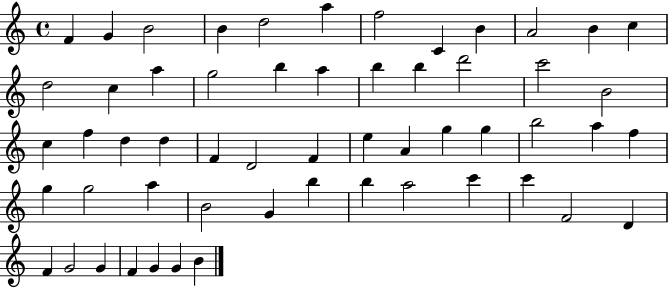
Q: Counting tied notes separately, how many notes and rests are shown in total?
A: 56